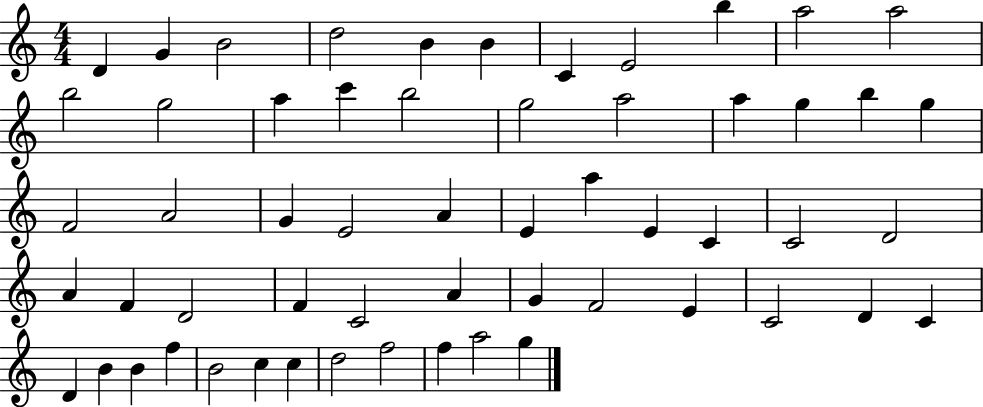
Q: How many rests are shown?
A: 0